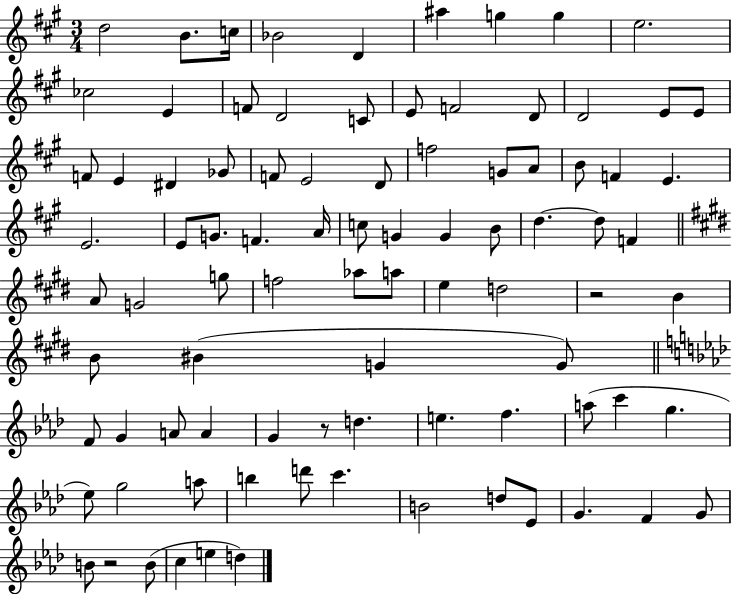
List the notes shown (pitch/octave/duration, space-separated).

D5/h B4/e. C5/s Bb4/h D4/q A#5/q G5/q G5/q E5/h. Cb5/h E4/q F4/e D4/h C4/e E4/e F4/h D4/e D4/h E4/e E4/e F4/e E4/q D#4/q Gb4/e F4/e E4/h D4/e F5/h G4/e A4/e B4/e F4/q E4/q. E4/h. E4/e G4/e. F4/q. A4/s C5/e G4/q G4/q B4/e D5/q. D5/e F4/q A4/e G4/h G5/e F5/h Ab5/e A5/e E5/q D5/h R/h B4/q B4/e B#4/q G4/q G4/e F4/e G4/q A4/e A4/q G4/q R/e D5/q. E5/q. F5/q. A5/e C6/q G5/q. Eb5/e G5/h A5/e B5/q D6/e C6/q. B4/h D5/e Eb4/e G4/q. F4/q G4/e B4/e R/h B4/e C5/q E5/q D5/q